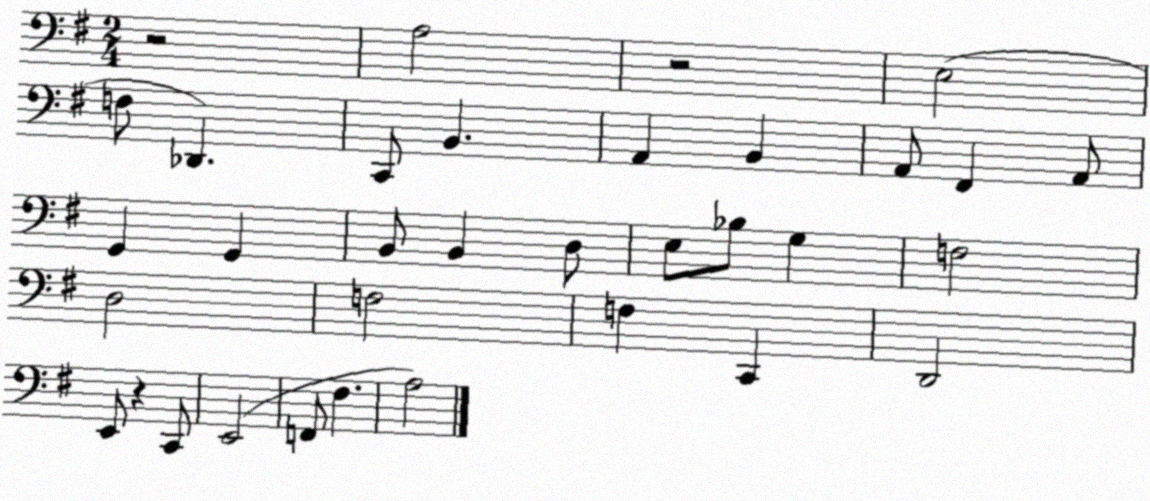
X:1
T:
M:2/4
L:1/8
K:G clef=bass
z4 | A,4 | z4 | (E,4 |
=F, _D,,3) | C,, B,,3 | A,,2 B,,2 | A,, F,,2 A,, |
G,,2 G,,2 | B,, B,,2 D, | E, _B, G,2 | =F,4 |
D,4 | =F,4 | =F,2 C,,2 | D,,4 |
E,, z2 C,, | (E,,4 | =F,, ^F,3 | A,4) |]